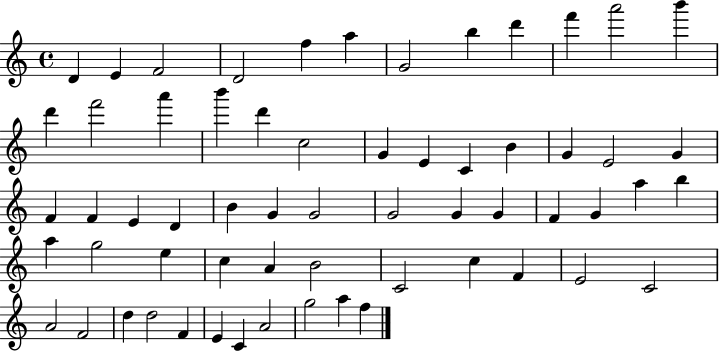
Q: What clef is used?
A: treble